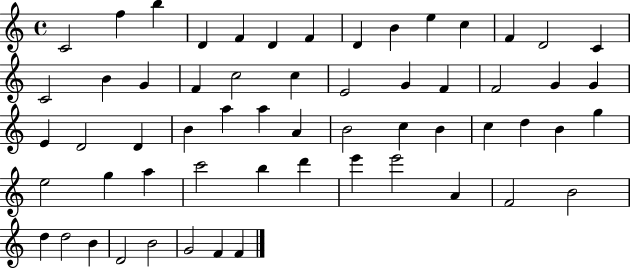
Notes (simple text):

C4/h F5/q B5/q D4/q F4/q D4/q F4/q D4/q B4/q E5/q C5/q F4/q D4/h C4/q C4/h B4/q G4/q F4/q C5/h C5/q E4/h G4/q F4/q F4/h G4/q G4/q E4/q D4/h D4/q B4/q A5/q A5/q A4/q B4/h C5/q B4/q C5/q D5/q B4/q G5/q E5/h G5/q A5/q C6/h B5/q D6/q E6/q E6/h A4/q F4/h B4/h D5/q D5/h B4/q D4/h B4/h G4/h F4/q F4/q